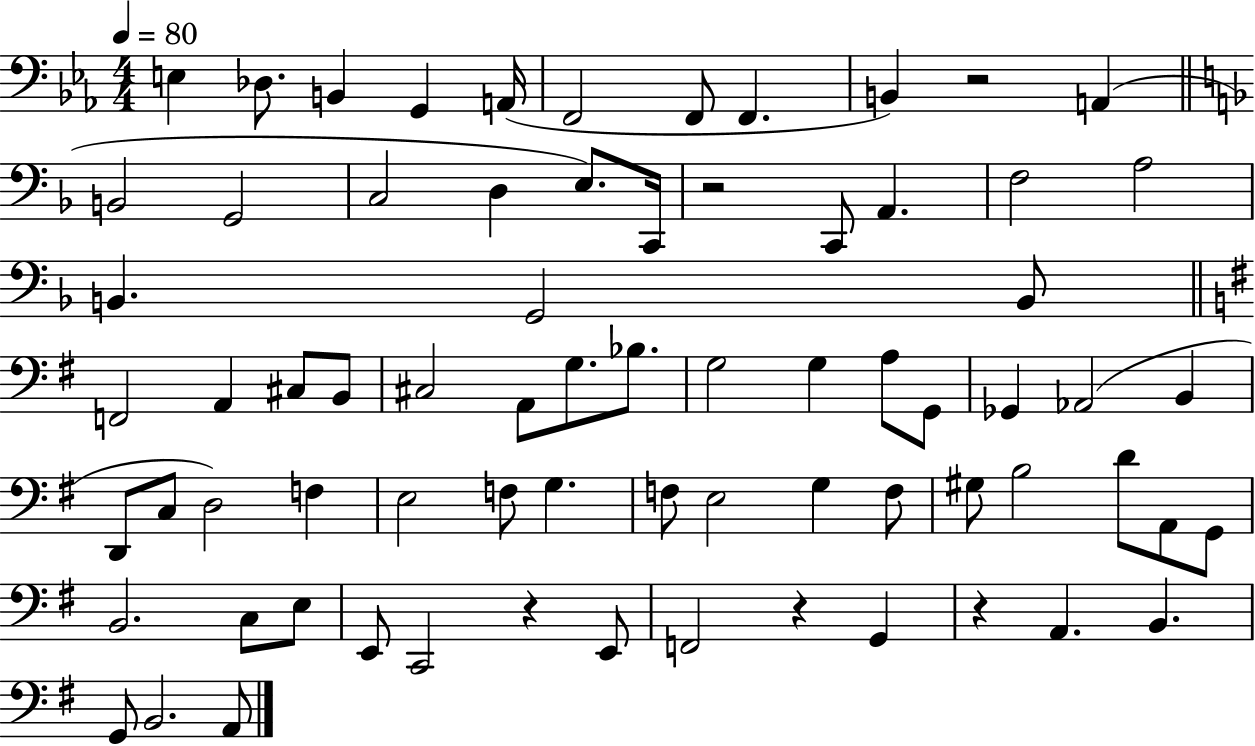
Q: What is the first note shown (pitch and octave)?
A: E3